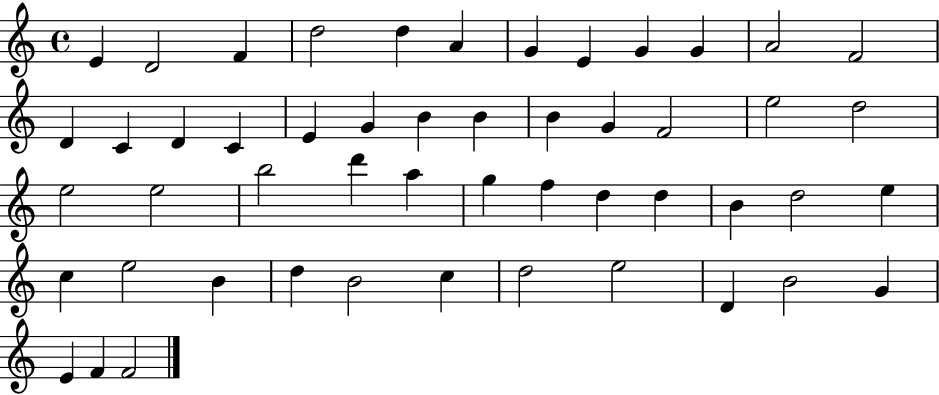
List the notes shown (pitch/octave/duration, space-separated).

E4/q D4/h F4/q D5/h D5/q A4/q G4/q E4/q G4/q G4/q A4/h F4/h D4/q C4/q D4/q C4/q E4/q G4/q B4/q B4/q B4/q G4/q F4/h E5/h D5/h E5/h E5/h B5/h D6/q A5/q G5/q F5/q D5/q D5/q B4/q D5/h E5/q C5/q E5/h B4/q D5/q B4/h C5/q D5/h E5/h D4/q B4/h G4/q E4/q F4/q F4/h